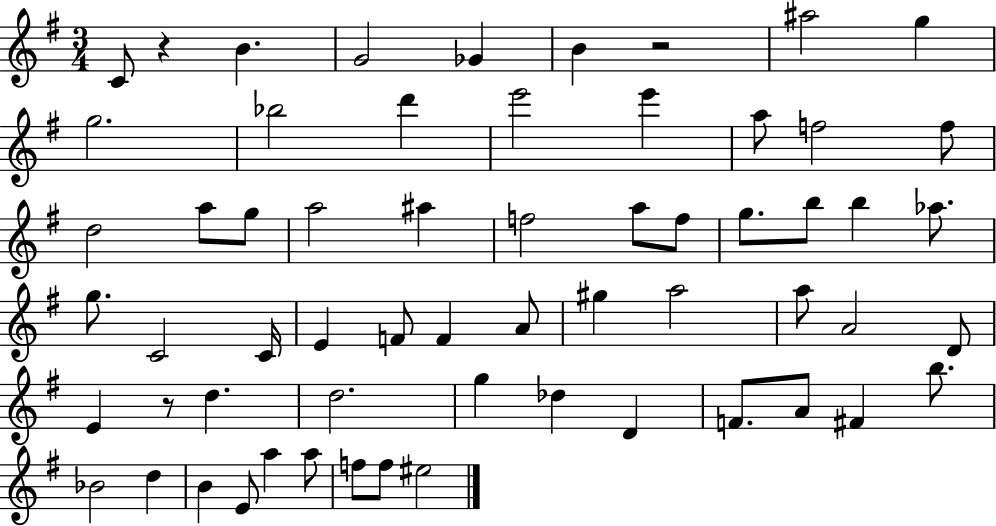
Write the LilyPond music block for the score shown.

{
  \clef treble
  \numericTimeSignature
  \time 3/4
  \key g \major
  c'8 r4 b'4. | g'2 ges'4 | b'4 r2 | ais''2 g''4 | \break g''2. | bes''2 d'''4 | e'''2 e'''4 | a''8 f''2 f''8 | \break d''2 a''8 g''8 | a''2 ais''4 | f''2 a''8 f''8 | g''8. b''8 b''4 aes''8. | \break g''8. c'2 c'16 | e'4 f'8 f'4 a'8 | gis''4 a''2 | a''8 a'2 d'8 | \break e'4 r8 d''4. | d''2. | g''4 des''4 d'4 | f'8. a'8 fis'4 b''8. | \break bes'2 d''4 | b'4 e'8 a''4 a''8 | f''8 f''8 eis''2 | \bar "|."
}